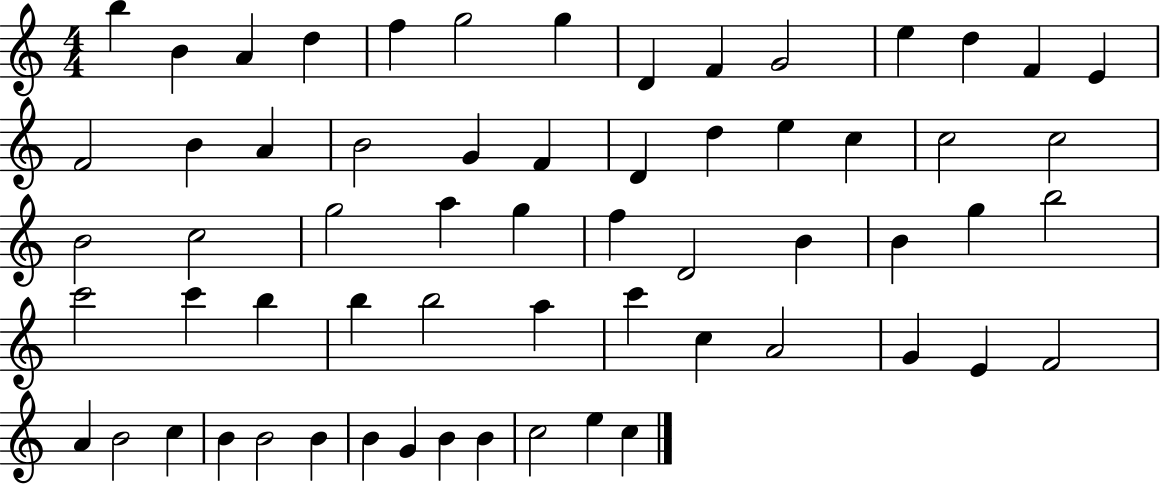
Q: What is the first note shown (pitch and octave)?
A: B5